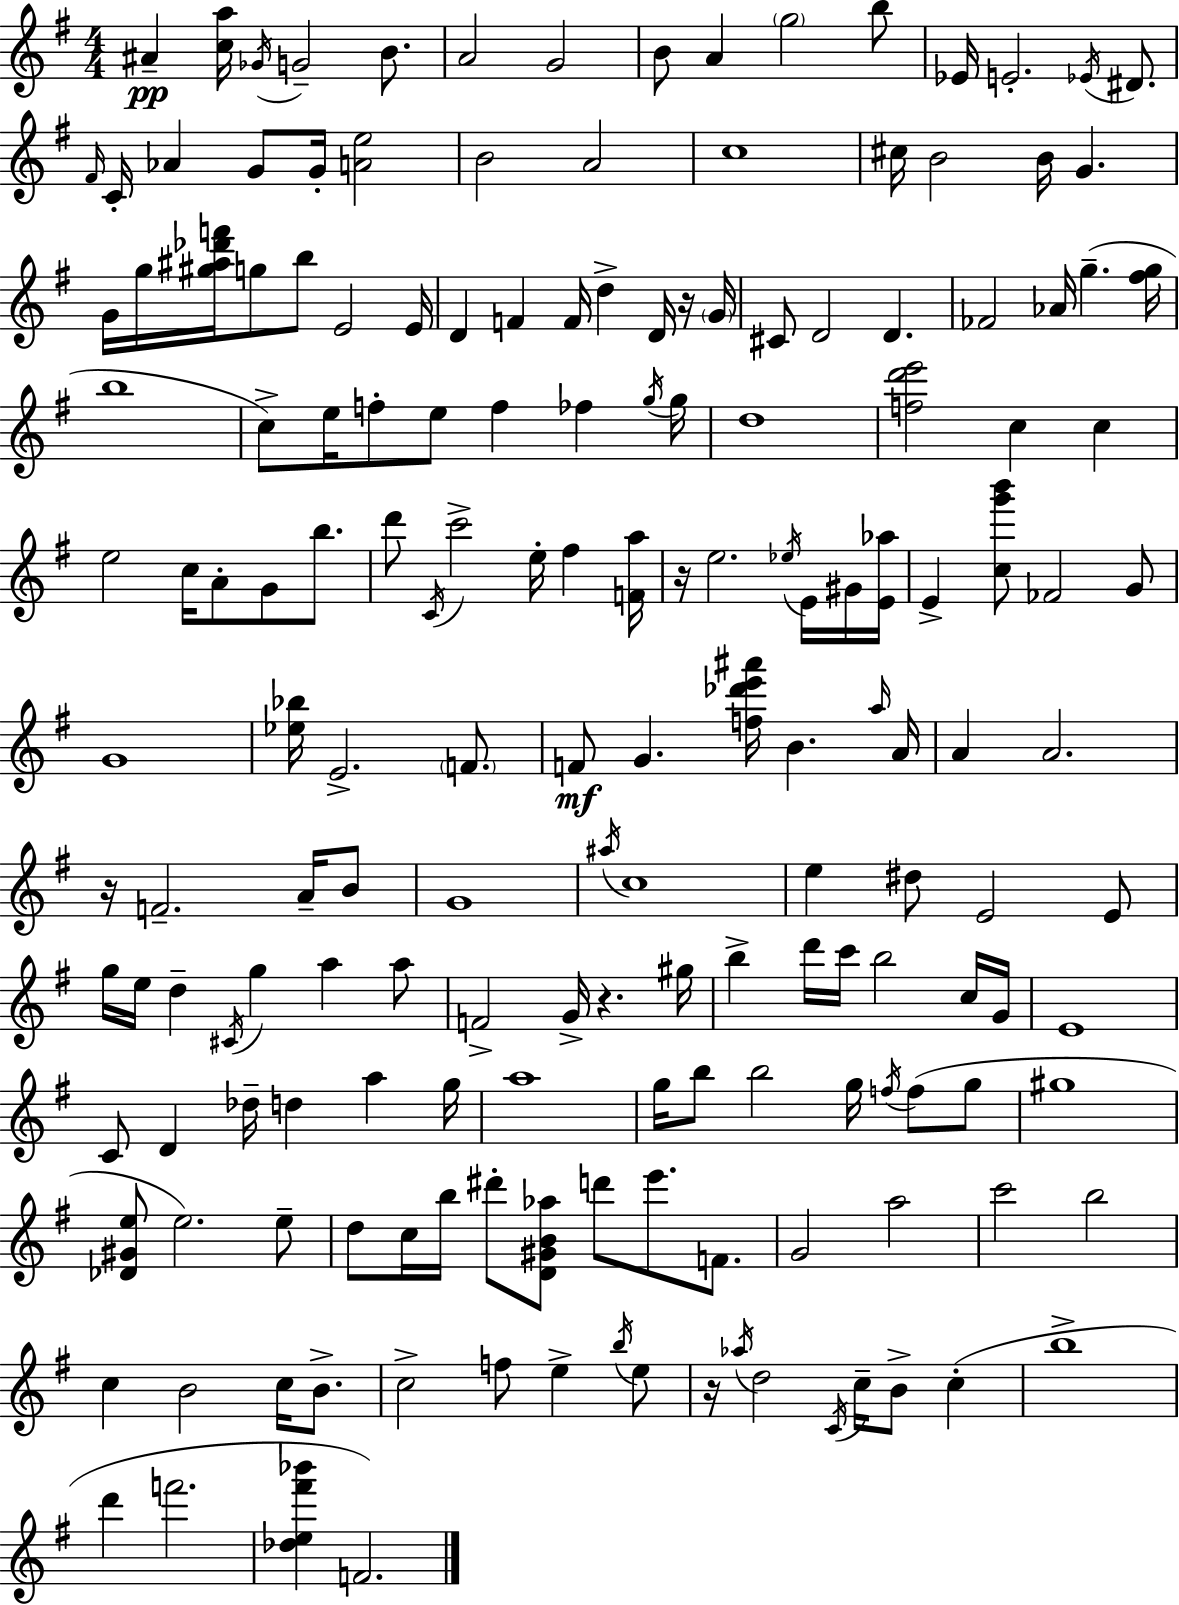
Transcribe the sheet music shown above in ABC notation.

X:1
T:
M:4/4
L:1/8
K:G
!pp!!tenuto!^A2 [c=a]/2 {/_G/2} !tenuto!=G4 B3/2 | A4 G4 | B A2 g4 b | _E/2 .=E6 {/_E/2} ^D3/2 |
{F/2} .C/2 _A2 G .G/2 [=Ae]4 | B4 A4 | c8 | ^c/2 B4 B/2 G3 |
G/2 g/2 [^g^a_d'=f']/2 =g b E4 E/2 | D2 =F2 =F/2 !accent!d2 D/2 z/2 G/2 | ^C D4 D3 | _F4 _A/2 (!tenuto!g3 [^fg]/2 |
b8 | !accent!c) e/2 .=f e =f2 _f2 {/g/2} g/2 | d8 | [=fd'e']4 c2 c2 |
e4 c/2 .A G b3/2 | d' {/C/2} !accent!c'4 .e/2 f2 [=Fa]/2 | z/2 e6 {/_e/2} =E/2 ^G/2 [=E_a]/2 | !accent!E2 [cg'b'] _F4 G |
G8 | [_e_b]/2 !accent!=E6 =F3/2 | !mf!=F G3 [=f_d'e'^a']/2 B3 {=a/2} =A/2 | A2 A6 |
z/2 !tenuto!=F6 !tenuto!A/2 B | G8 | {/^a/2} c8 | e2 ^d E4 E |
g/2 e/2 !tenuto!d2 {/^C/2} g2 a2 a | !accent!=F4 !accent!G/2 z3 ^g/2 | !accent!b2 d'/2 c'/2 b4 c/2 G/2 | E8 |
C D2 !tenuto!_d/2 =d2 a2 g/2 | a8 | g/2 b b4 g/2 {/=f/2} (=f g | ^g8 |
[_D^Ge] e6) !tenuto!e | d c/2 b/2 .^d' [=D^GB_a] =d' e'3/2 =F3/2 | G4 a4 | c'4 b4 |
c2 B4 c/2 !accent!B3/2 | !accent!c4 =f !accent!e2 {/b/2} e | z/2 {/_a/2} d4 {/C/2} !tenuto!c/2 !accent!B (.c2 | !accent!b8 |
d'2 =f'6 | [_def'_b']2 =F6) |]